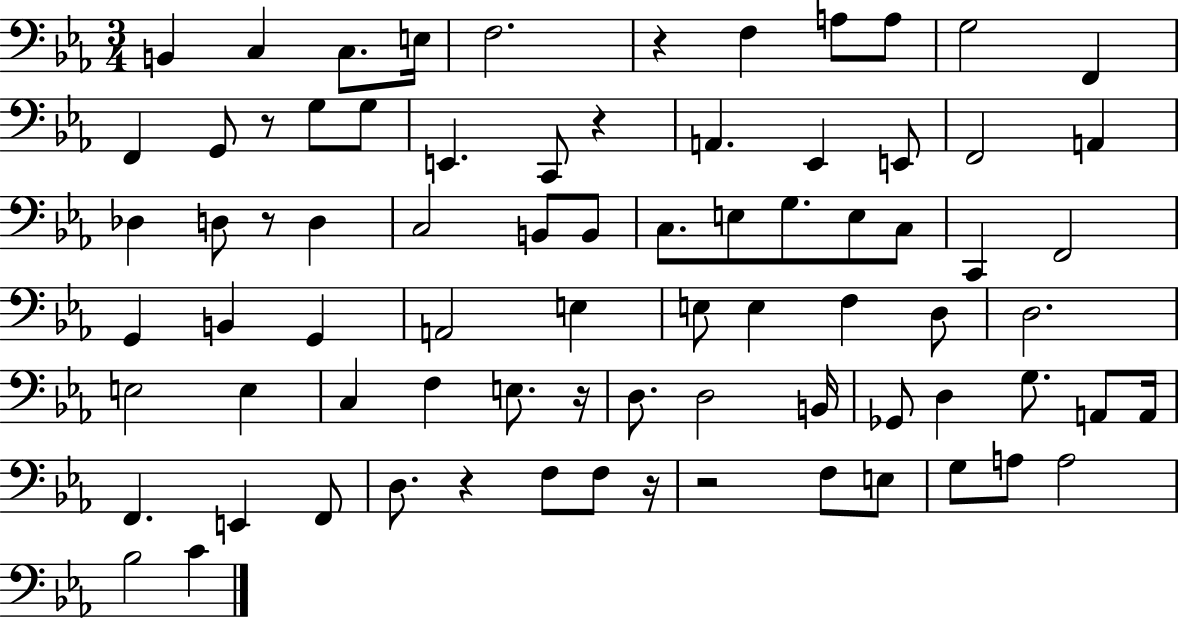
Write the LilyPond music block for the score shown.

{
  \clef bass
  \numericTimeSignature
  \time 3/4
  \key ees \major
  b,4 c4 c8. e16 | f2. | r4 f4 a8 a8 | g2 f,4 | \break f,4 g,8 r8 g8 g8 | e,4. c,8 r4 | a,4. ees,4 e,8 | f,2 a,4 | \break des4 d8 r8 d4 | c2 b,8 b,8 | c8. e8 g8. e8 c8 | c,4 f,2 | \break g,4 b,4 g,4 | a,2 e4 | e8 e4 f4 d8 | d2. | \break e2 e4 | c4 f4 e8. r16 | d8. d2 b,16 | ges,8 d4 g8. a,8 a,16 | \break f,4. e,4 f,8 | d8. r4 f8 f8 r16 | r2 f8 e8 | g8 a8 a2 | \break bes2 c'4 | \bar "|."
}